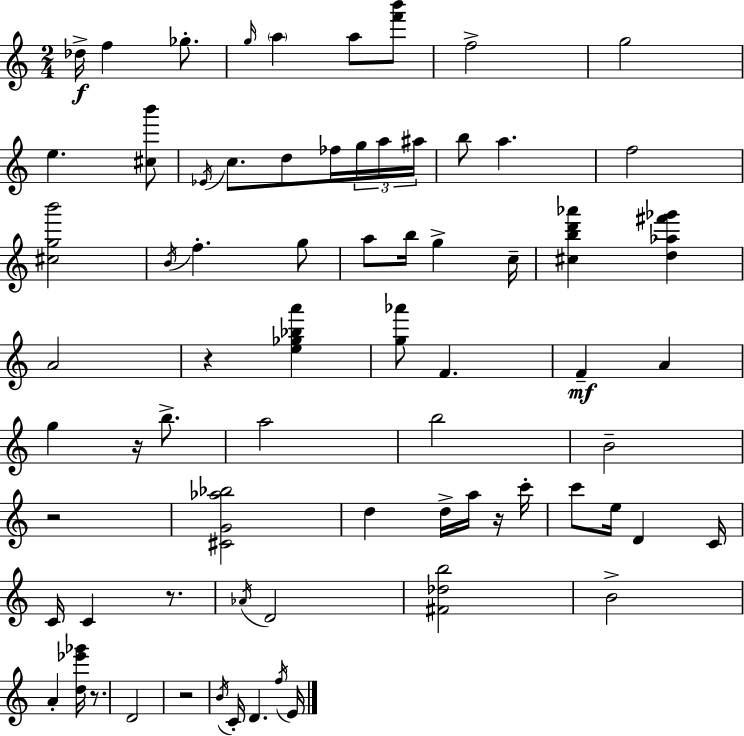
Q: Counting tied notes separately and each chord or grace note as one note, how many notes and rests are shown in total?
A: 72